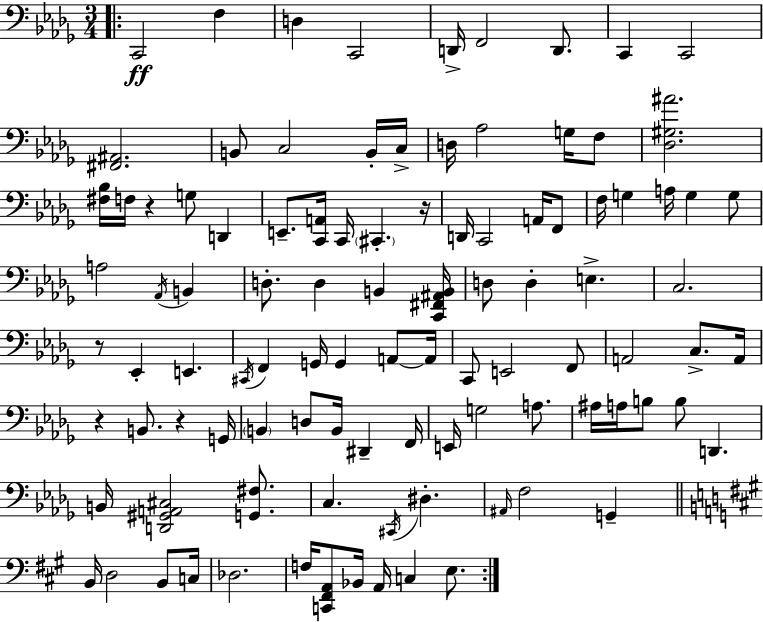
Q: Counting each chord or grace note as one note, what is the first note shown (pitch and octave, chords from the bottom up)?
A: C2